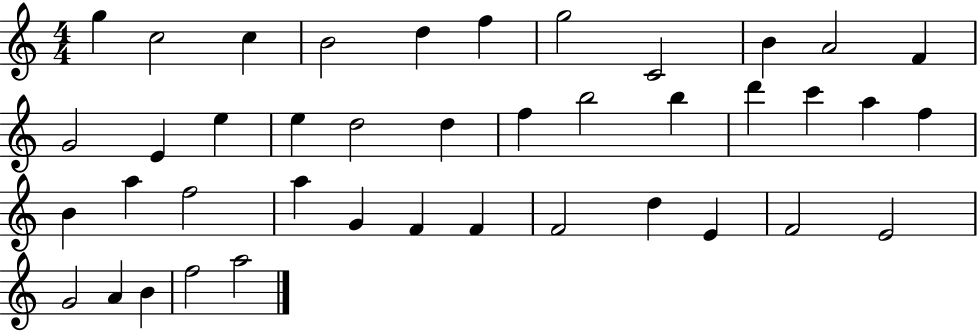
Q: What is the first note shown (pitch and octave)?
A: G5